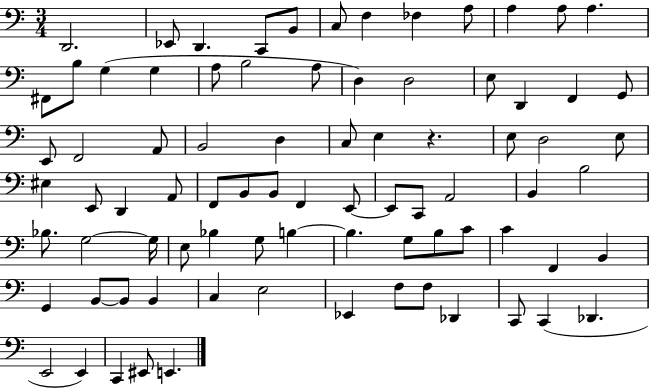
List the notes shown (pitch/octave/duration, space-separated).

D2/h. Eb2/e D2/q. C2/e B2/e C3/e F3/q Fb3/q A3/e A3/q A3/e A3/q. F#2/e B3/e G3/q G3/q A3/e B3/h A3/e D3/q D3/h E3/e D2/q F2/q G2/e E2/e F2/h A2/e B2/h D3/q C3/e E3/q R/q. E3/e D3/h E3/e E#3/q E2/e D2/q A2/e F2/e B2/e B2/e F2/q E2/e E2/e C2/e A2/h B2/q B3/h Bb3/e. G3/h G3/s E3/e Bb3/q G3/e B3/q B3/q. G3/e B3/e C4/e C4/q F2/q B2/q G2/q B2/e B2/e B2/q C3/q E3/h Eb2/q F3/e F3/e Db2/q C2/e C2/q Db2/q. E2/h E2/q C2/q E#2/e E2/q.